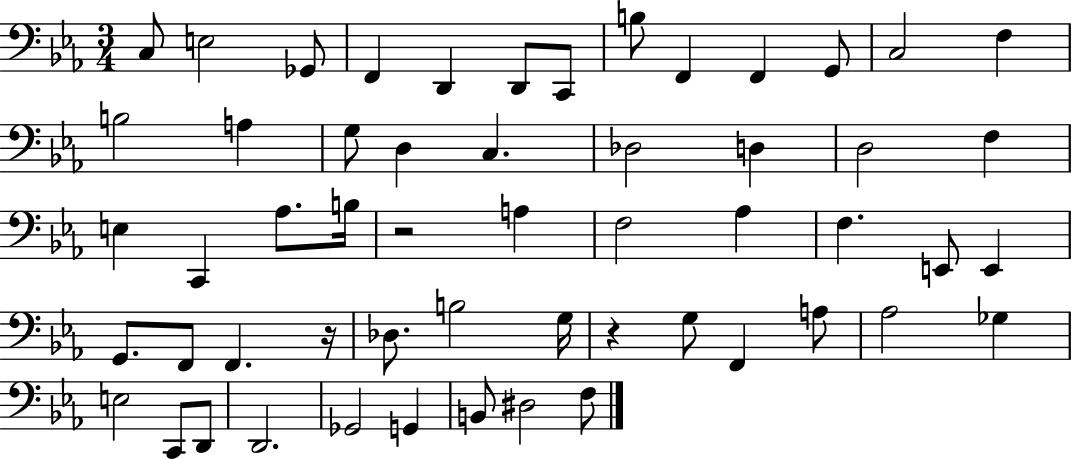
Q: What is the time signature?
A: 3/4